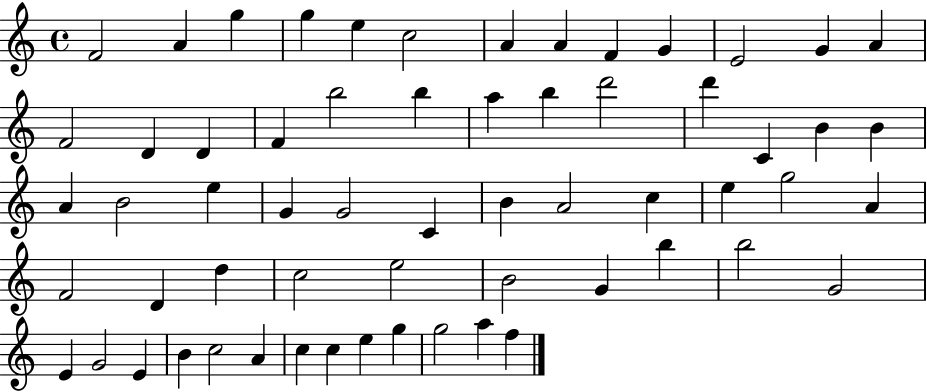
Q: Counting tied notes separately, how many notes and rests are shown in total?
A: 61